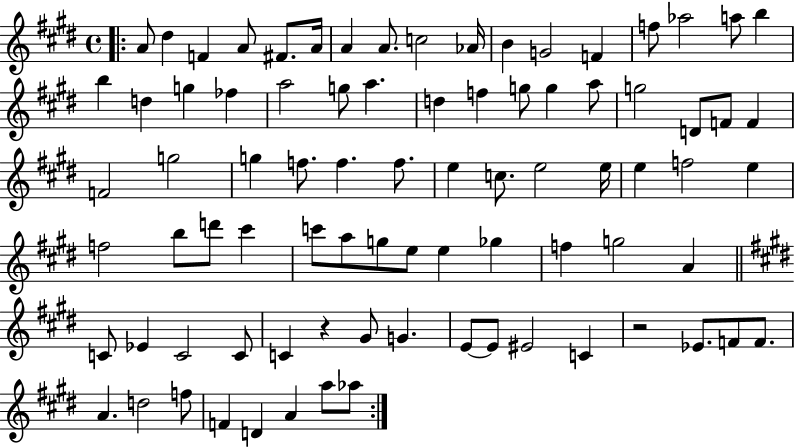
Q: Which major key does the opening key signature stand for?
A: E major